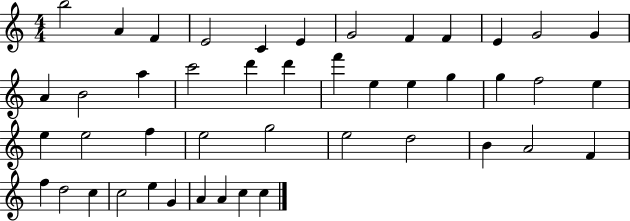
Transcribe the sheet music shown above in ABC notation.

X:1
T:
M:4/4
L:1/8
K:C
b4 A2 F2 | E4 C2 E2 | G4 F2 F2 | E2 G4 G2 |
A2 B4 a2 | c'4 d'2 d'2 | f'2 e2 e2 g2 | g2 f4 e2 |
e2 e4 f2 | e4 g4 | e4 d4 | B2 A4 F2 |
f2 d4 c2 | c4 e2 G2 | A2 A2 c2 c2 |]